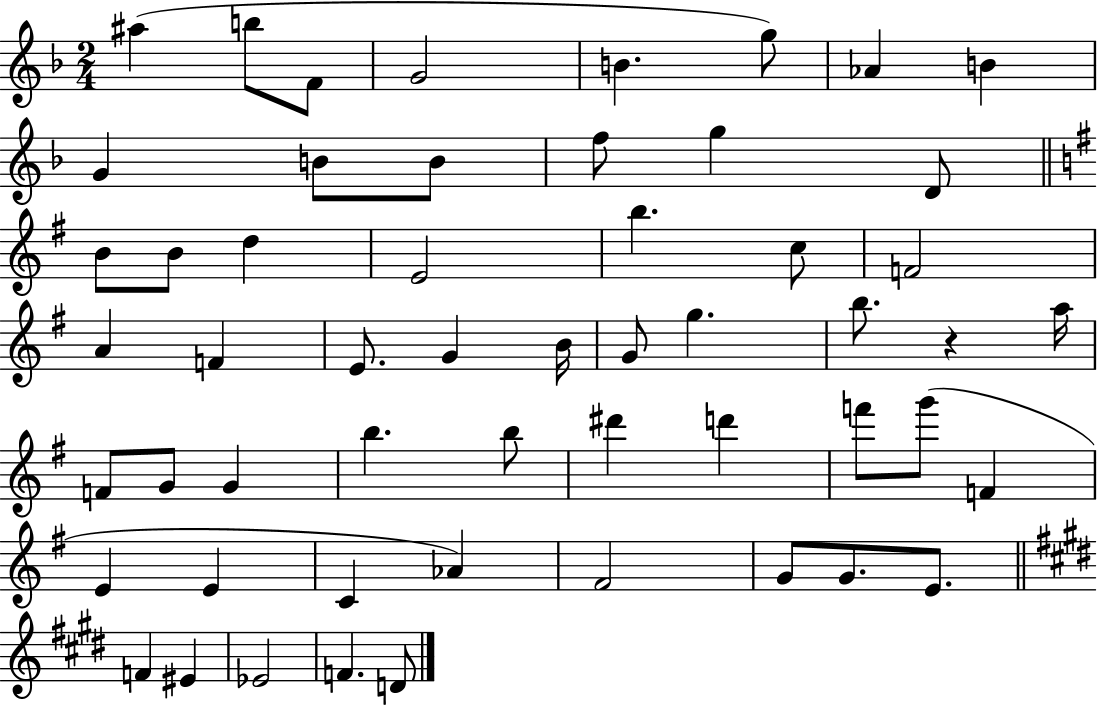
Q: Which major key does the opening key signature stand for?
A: F major